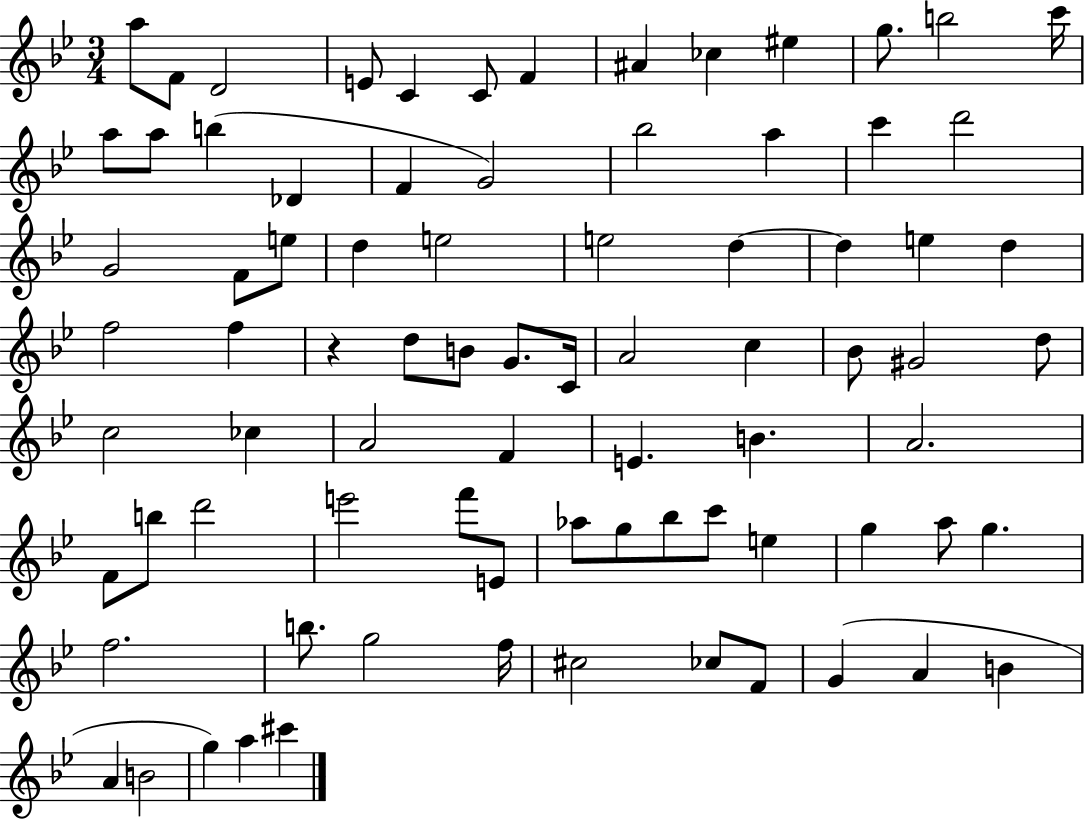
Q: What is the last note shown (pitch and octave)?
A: C#6